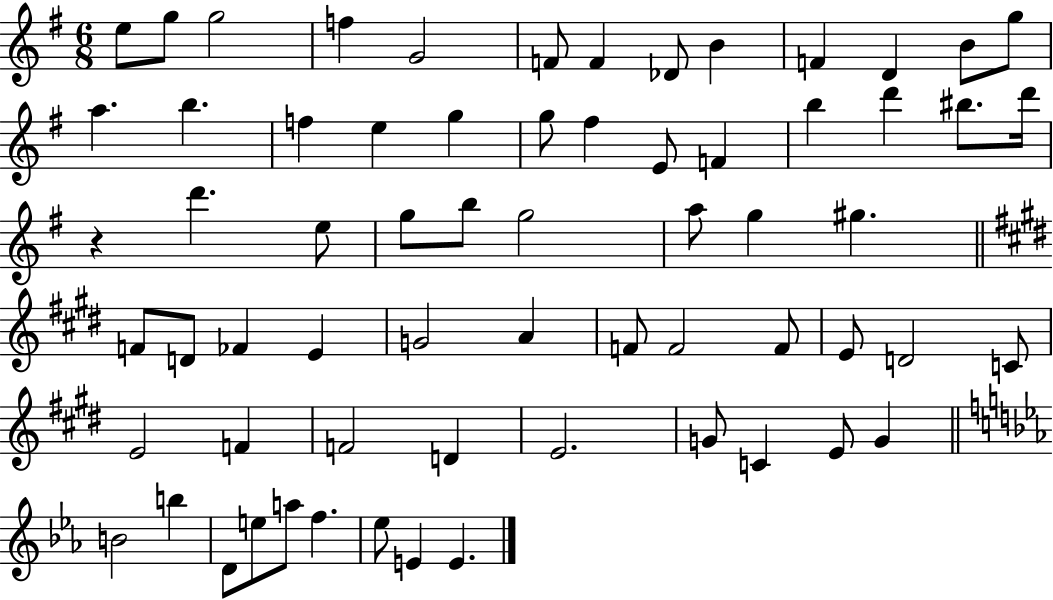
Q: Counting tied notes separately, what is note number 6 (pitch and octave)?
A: F4